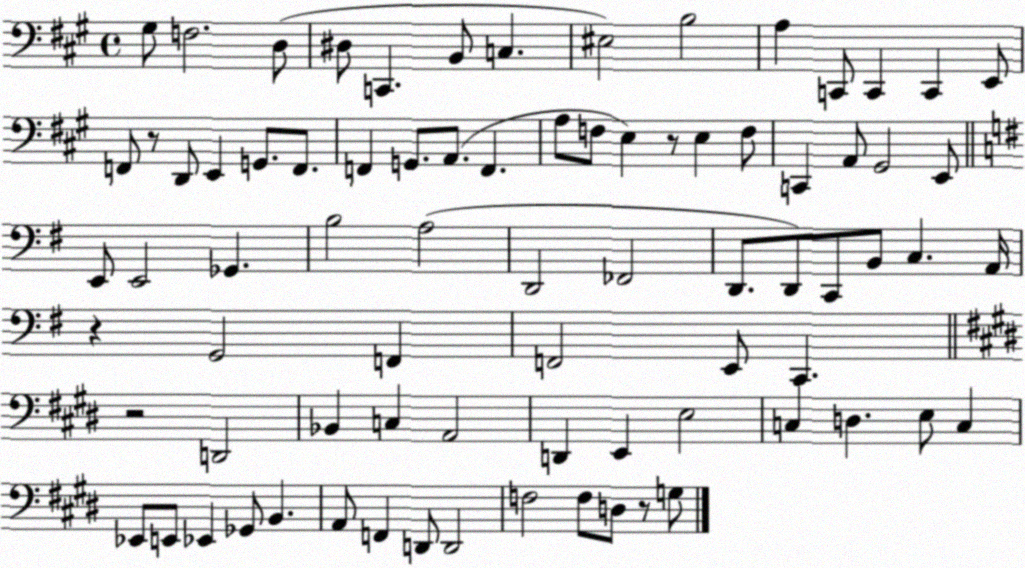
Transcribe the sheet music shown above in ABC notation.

X:1
T:
M:C
L:1/8
K:A clef=bass
G, =F,6 (D, | ^D, =C,,3 B,, =C,3 | ^E,4) B,4 | A,2 =C,, =C,,2 =C,,2 E,, |
=F,, z D,, E,,2 =G,,3/2 =F,,3/2 | =F,,2 =G,,3/2 (A,,3/2 =F,,3 | A, =F, E,2) z E,2 =F, | =C,,2 A,, G,,4 E,, ||
K:Em clef=bass
E,, E,,4 _G,,3 | B,4 (A,4 | D,,4 _F,,4 | D,,3/2 D,,) C,, B,, C,3 A,,/2 |
z2 G,,4 =F,,2 | =F,,4 E,, C,,3 ||
K:E clef=bass
z4 =D,,4 | _B,,2 =C,2 A,,4 | =D,,2 E,,2 E,4 | =C,2 =D,3 E, =C,2 |
_E,, =E,, _E,,2 _G,, B,,3 | A,, =F,,2 =D,, =D,,4 | =F,4 =F, =D, z =G, |]